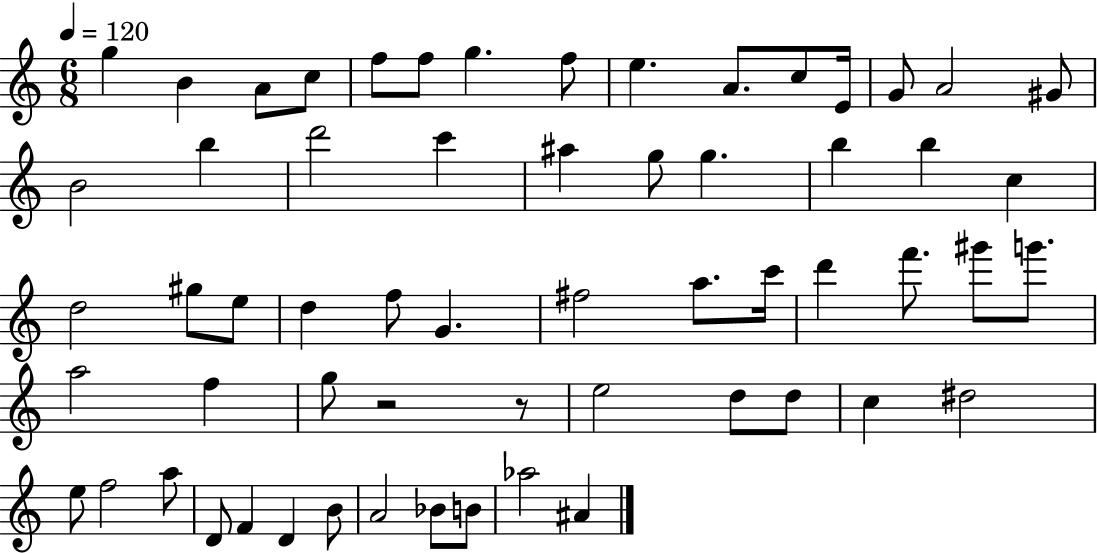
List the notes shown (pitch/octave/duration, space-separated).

G5/q B4/q A4/e C5/e F5/e F5/e G5/q. F5/e E5/q. A4/e. C5/e E4/s G4/e A4/h G#4/e B4/h B5/q D6/h C6/q A#5/q G5/e G5/q. B5/q B5/q C5/q D5/h G#5/e E5/e D5/q F5/e G4/q. F#5/h A5/e. C6/s D6/q F6/e. G#6/e G6/e. A5/h F5/q G5/e R/h R/e E5/h D5/e D5/e C5/q D#5/h E5/e F5/h A5/e D4/e F4/q D4/q B4/e A4/h Bb4/e B4/e Ab5/h A#4/q